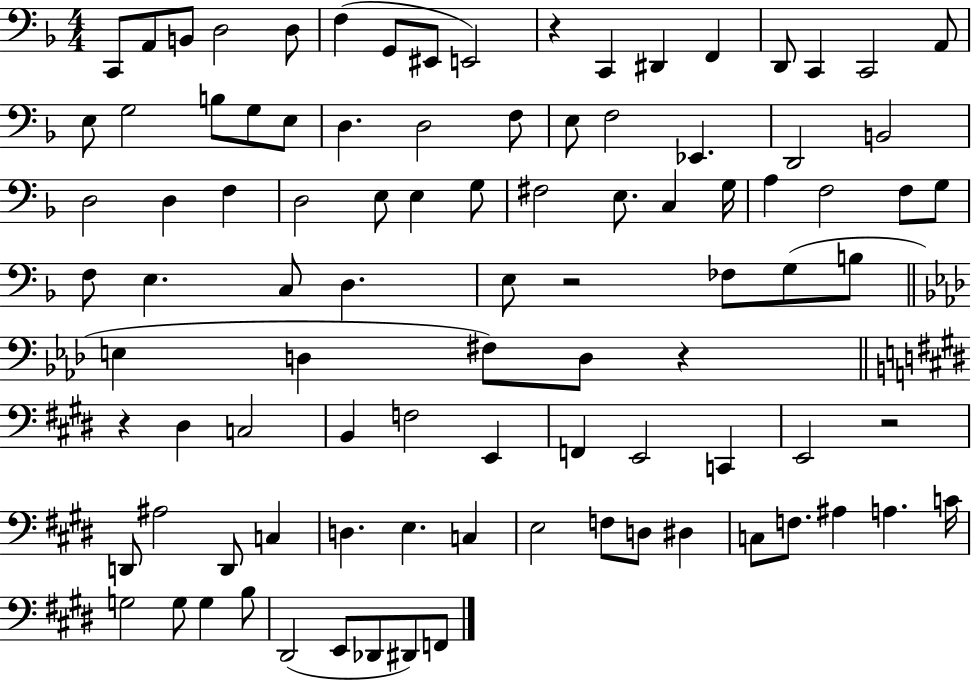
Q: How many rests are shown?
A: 5